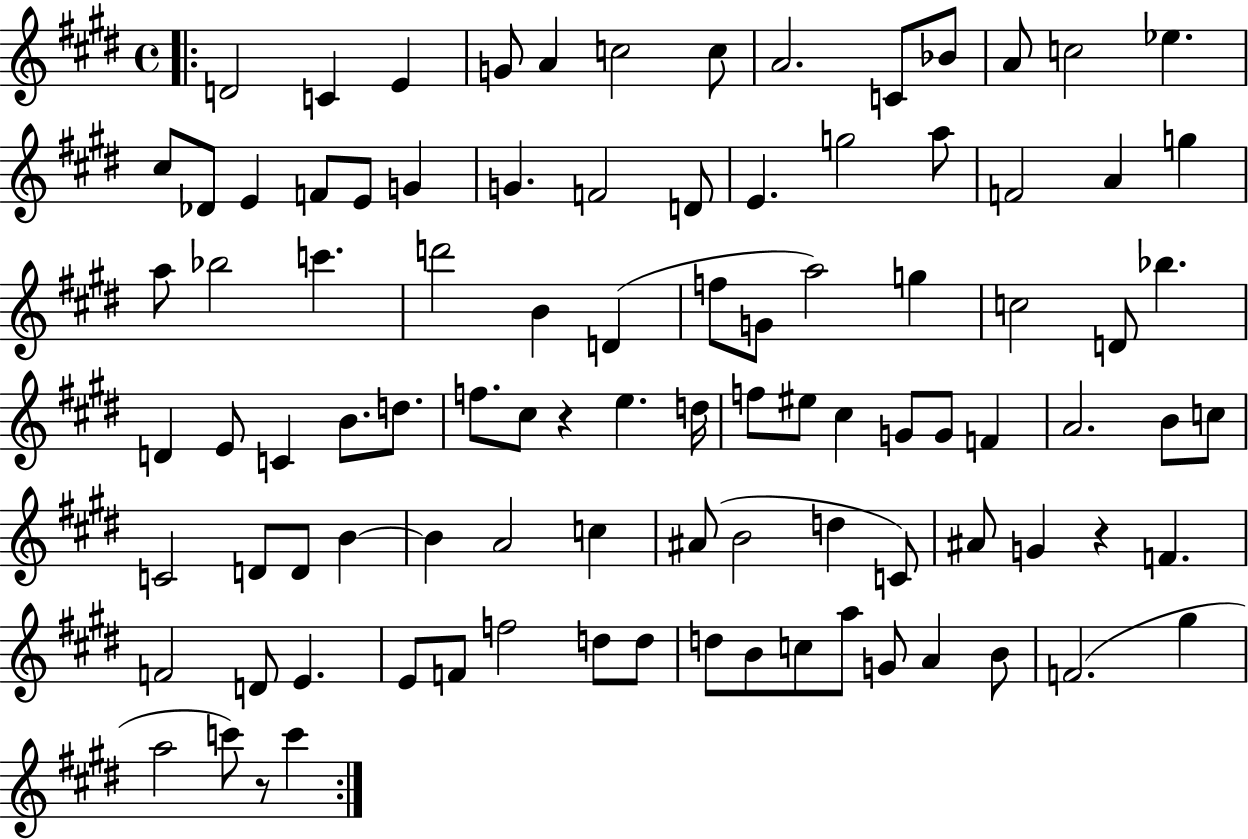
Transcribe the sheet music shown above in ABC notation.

X:1
T:
M:C
L:1/8
K:E
|: =D4 =C2 E2 | =G A2 =c4 =c | A6 =C _B | A =c4 _e3 |
c _D E2 =F E =G2 | =G3 =F4 =D | E3 =g4 a | =F4 A2 =g2 |
a _b4 =c'3 | =d'4 B2 (=D2 | =f =G a4) =g2 | =c4 =D _b3 |
=D2 E =C2 B3/2 =d3/2 | =f3/2 c z2 e3 =d/2 | =f ^e c2 =G =G =F2 | A6 B =c |
=C4 =D =D B2- | B2 A4 =c2 | (^A B4 =d2 =C) | ^A =G2 z2 =F3 |
=F4 =D E3 | E =F =f4 =d =d | =d B =c a =G A2 B | (=F6 g2 |
a4 =c') z =c'2 :|